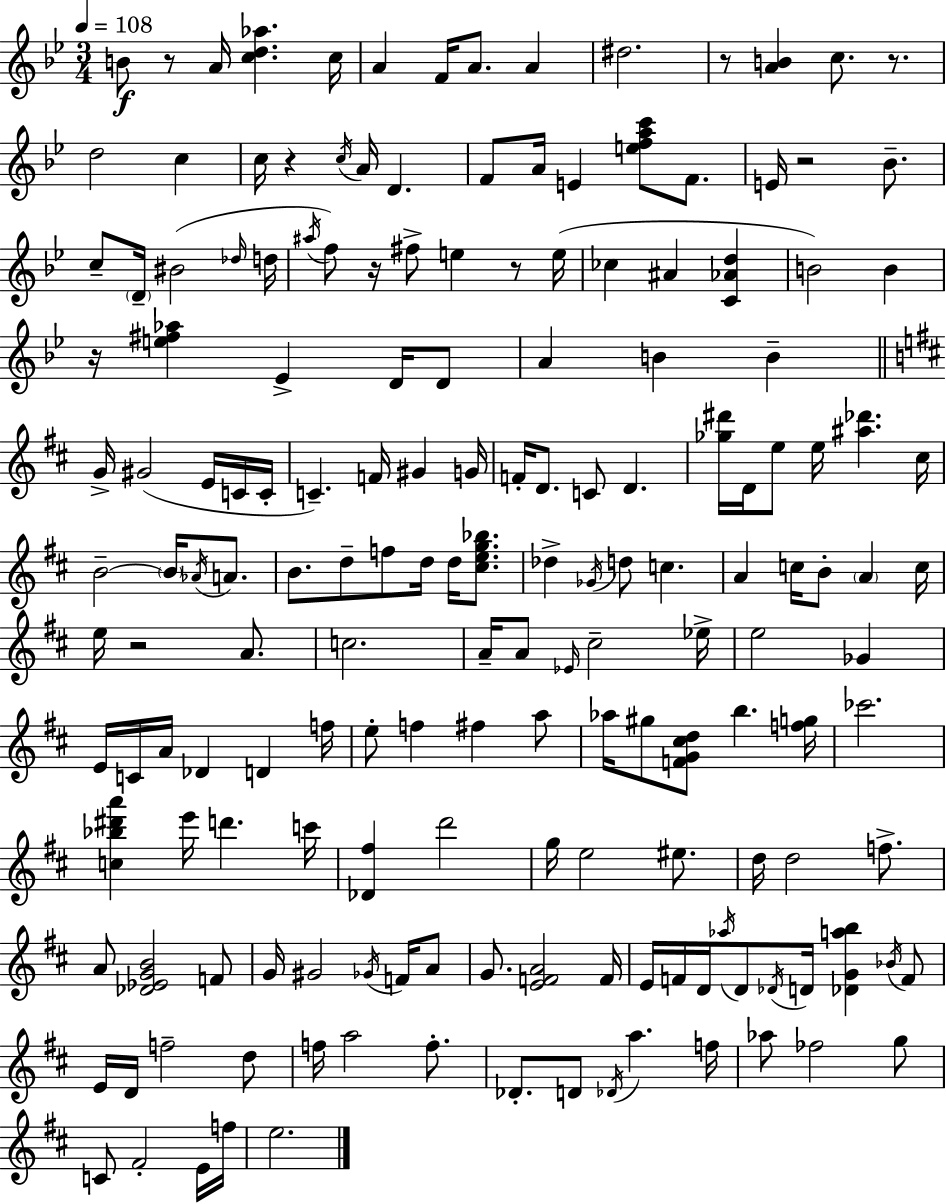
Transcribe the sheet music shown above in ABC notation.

X:1
T:
M:3/4
L:1/8
Q:1/4=108
K:Bb
!f!=B z A/2 [cd_a]3 c/2 | A2 F/2 A3/2 A2 | ^d6 | z [A=B]2 c3/2 z3/2 |
d4 c2 | c/2 z2 {/c/2} A/2 D3 | F A/2 =E2 [=efac'] F3/2 | =E/2 z4 !tenuto!B3/2 |
!tenuto!c !tenuto!D/2 (^B4 {_d/2} =d/2 | {/^a/2} f) z/2 !accent!^f =e2 z (=e/2 | _c2 ^A2 [=C_Ad]2 | =B4) =B2 |
z/2 [=e^f_a]2 !accent!_E2 D/2 D | A2 =B2 !tenuto!=B2 ||
K:D
!accent!G/2 (^G4 E/2 =C/2 .=C/2 | !tenuto!=C3) =F/2 ^G2 =G/2 | .=F/2 D3/2 =C D3 | [_g^d']/2 =D/2 e e/2 [^a_d']3 c/2 |
!tenuto!B4- B/2 {/_A/2} =A3/2 | B3/2 !tenuto!d =f d/2 d/2 [ceg_b]3/2 | !accent!_d2 {/_G/2} =d =c3 | A2 =c/2 .B A2 =c/2 |
e/2 z4 A3/2 | =c6 | !tenuto!A/2 A {_E/2} !tenuto!c4 !accent!_e/2 | e4 _G2 |
E/2 =C/2 A/2 _D2 =D2 =f/2 | .e =f2 ^f2 a | _a/2 ^g [=F=Gcd] b3 [=f=g]/2 | _c'6 |
[=c_b^d'a']2 e'/2 =d'3 =c'/2 | [_Df]2 =d'4 | g/2 e4 ^e3/2 | d/2 d4 !accent!=f3/2 |
A [_D_EGB]4 =F | G/2 ^G4 {/_G/2} =F/2 A | G3/2 [E=FA]4 =F/2 | E/2 =F/2 D/2 {/_a/2} D {/_D/2} =D/2 [_DG=ab]2 {/_B/2} =F |
E/2 D/2 !tenuto!=f4 d | =f/2 a4 .=f3/2 | ._D3/2 =D {/_D/2} a3 =f/2 | _a _f4 g |
=C .F4 E/2 =f/2 | e6 |]